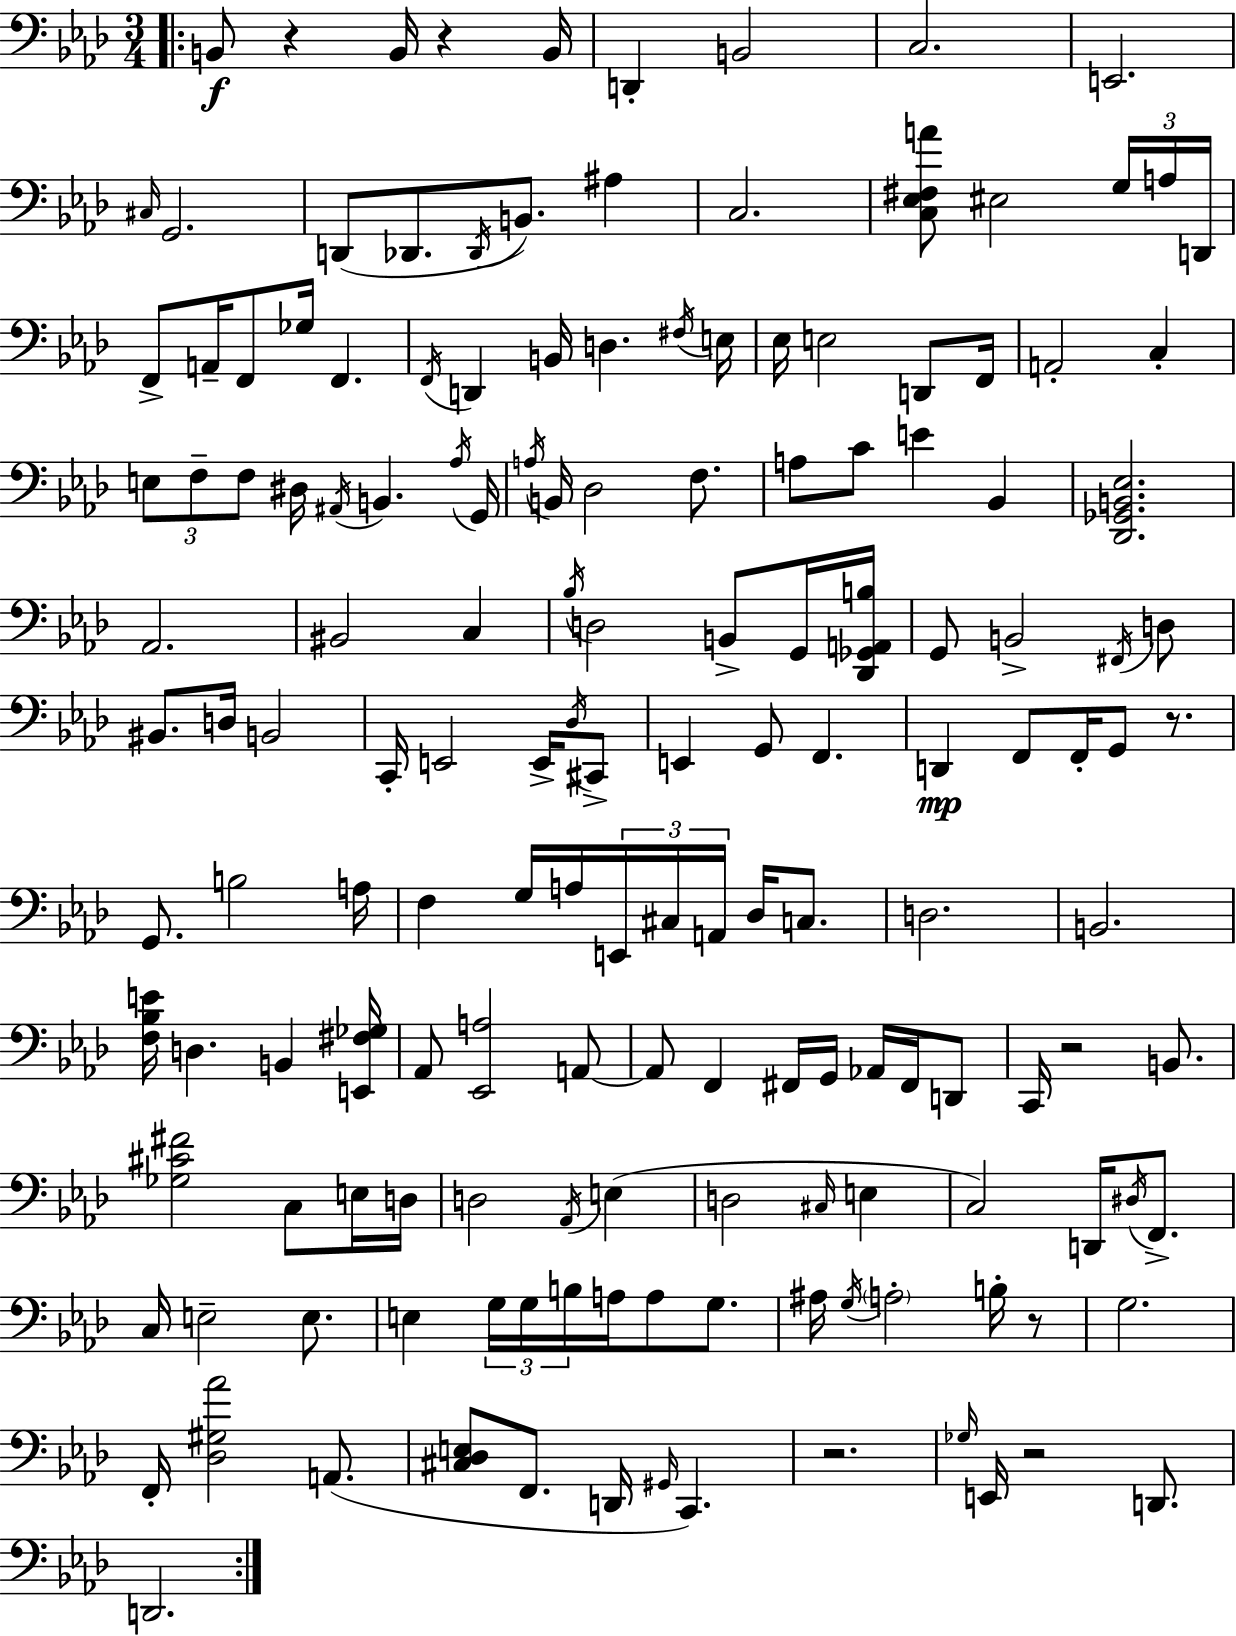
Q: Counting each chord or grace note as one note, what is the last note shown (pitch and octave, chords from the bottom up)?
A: D2